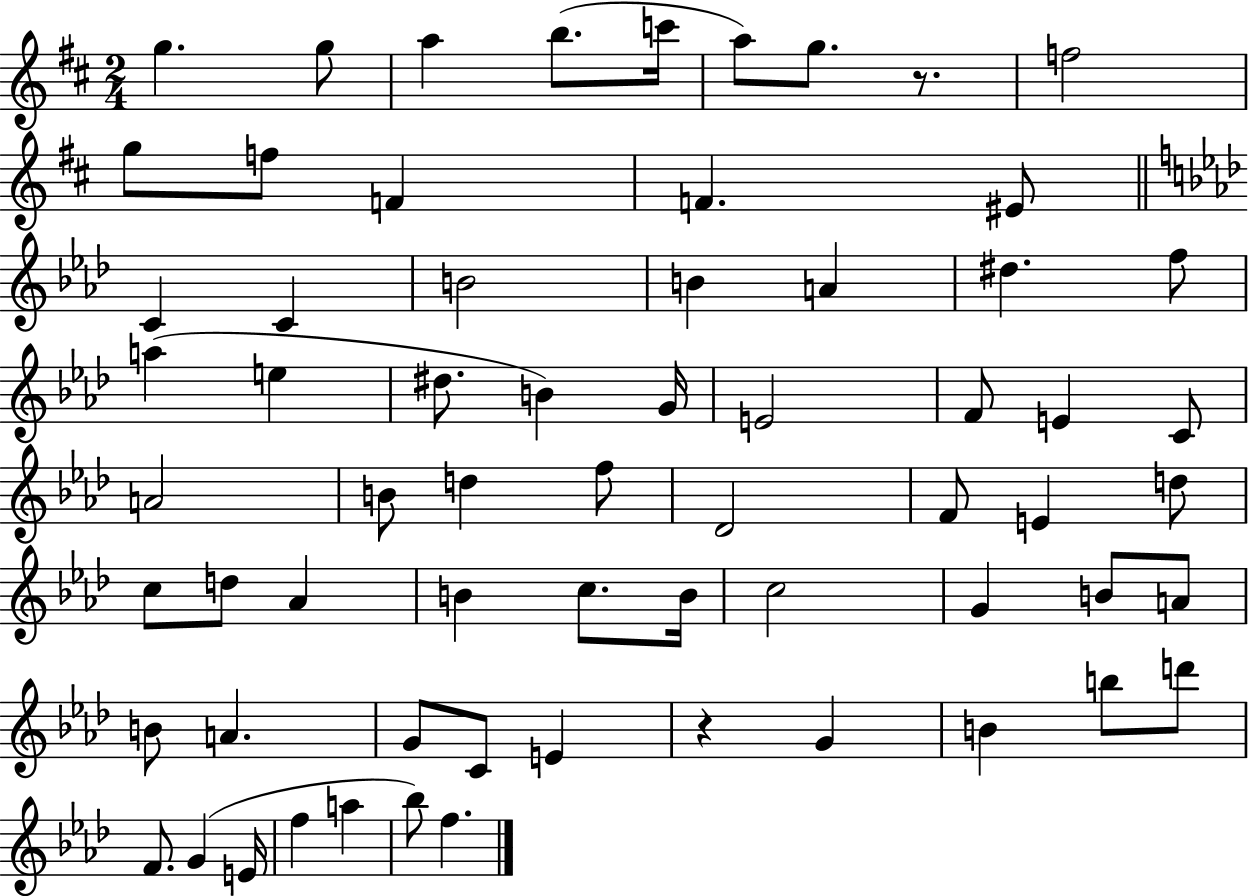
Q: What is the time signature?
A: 2/4